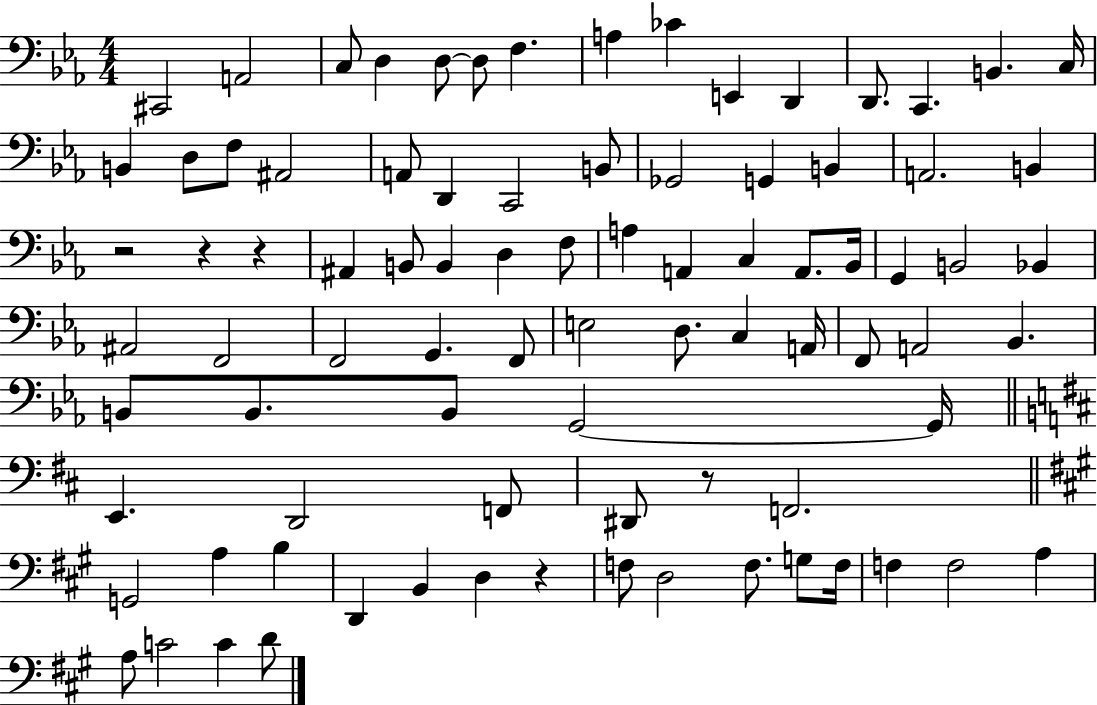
C#2/h A2/h C3/e D3/q D3/e D3/e F3/q. A3/q Cb4/q E2/q D2/q D2/e. C2/q. B2/q. C3/s B2/q D3/e F3/e A#2/h A2/e D2/q C2/h B2/e Gb2/h G2/q B2/q A2/h. B2/q R/h R/q R/q A#2/q B2/e B2/q D3/q F3/e A3/q A2/q C3/q A2/e. Bb2/s G2/q B2/h Bb2/q A#2/h F2/h F2/h G2/q. F2/e E3/h D3/e. C3/q A2/s F2/e A2/h Bb2/q. B2/e B2/e. B2/e G2/h G2/s E2/q. D2/h F2/e D#2/e R/e F2/h. G2/h A3/q B3/q D2/q B2/q D3/q R/q F3/e D3/h F3/e. G3/e F3/s F3/q F3/h A3/q A3/e C4/h C4/q D4/e